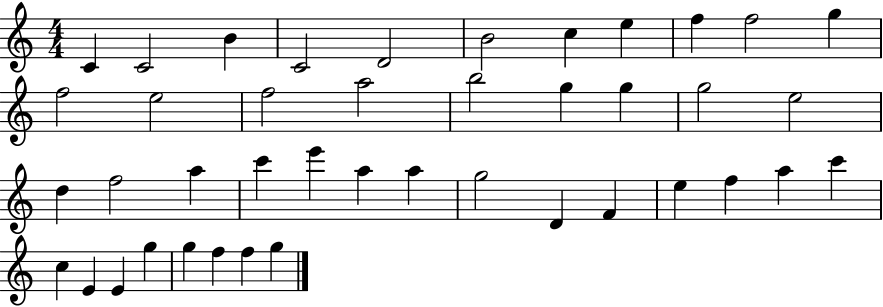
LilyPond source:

{
  \clef treble
  \numericTimeSignature
  \time 4/4
  \key c \major
  c'4 c'2 b'4 | c'2 d'2 | b'2 c''4 e''4 | f''4 f''2 g''4 | \break f''2 e''2 | f''2 a''2 | b''2 g''4 g''4 | g''2 e''2 | \break d''4 f''2 a''4 | c'''4 e'''4 a''4 a''4 | g''2 d'4 f'4 | e''4 f''4 a''4 c'''4 | \break c''4 e'4 e'4 g''4 | g''4 f''4 f''4 g''4 | \bar "|."
}